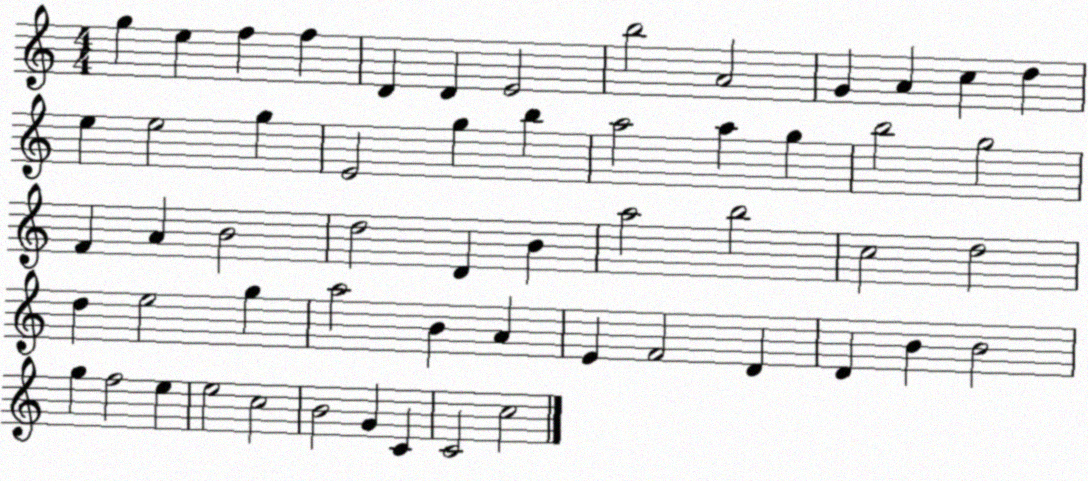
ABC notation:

X:1
T:
M:4/4
L:1/8
K:C
g2 e2 f2 f2 | D2 D2 E4 | b4 A4 | G2 A2 c2 d2 |
e2 e4 g2 | E4 g2 b2 | a4 a2 g2 | b4 g4 |
F2 A2 B4 | d4 D2 B2 | a4 b4 | c4 d4 |
d2 e4 g2 | a4 B2 A2 | E2 F4 D2 | D2 B2 B4 |
g2 f4 e2 | e4 c4 | B4 G2 C2 | C4 c4 |]